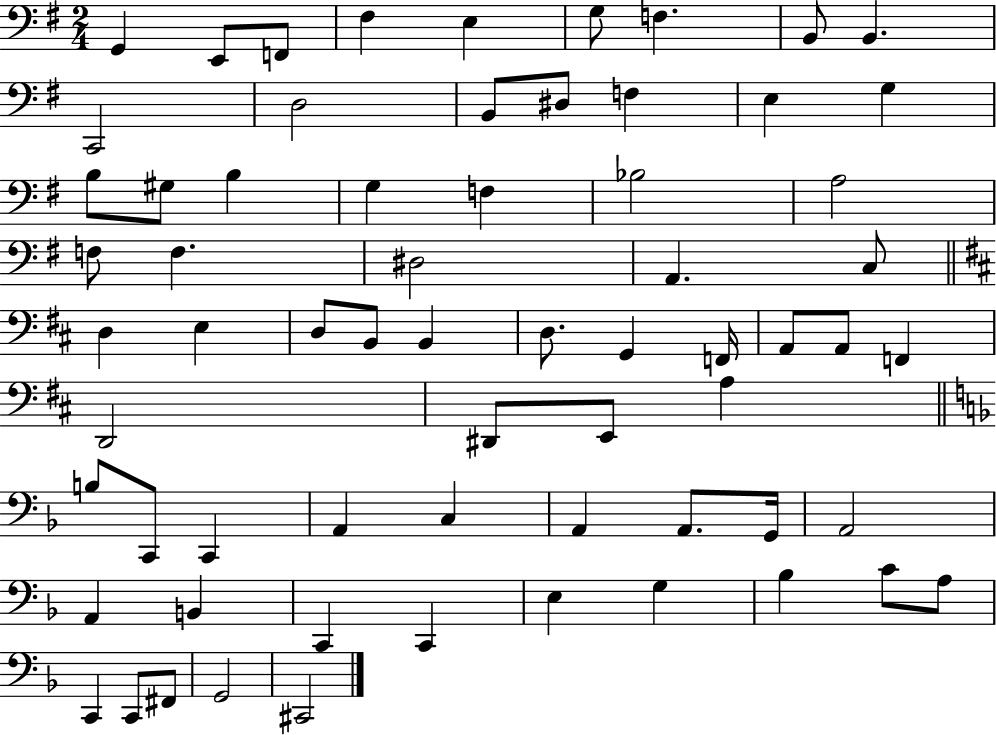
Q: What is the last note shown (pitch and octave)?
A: C#2